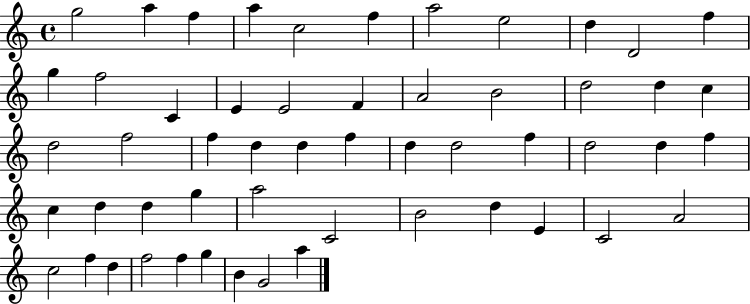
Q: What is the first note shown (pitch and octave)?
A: G5